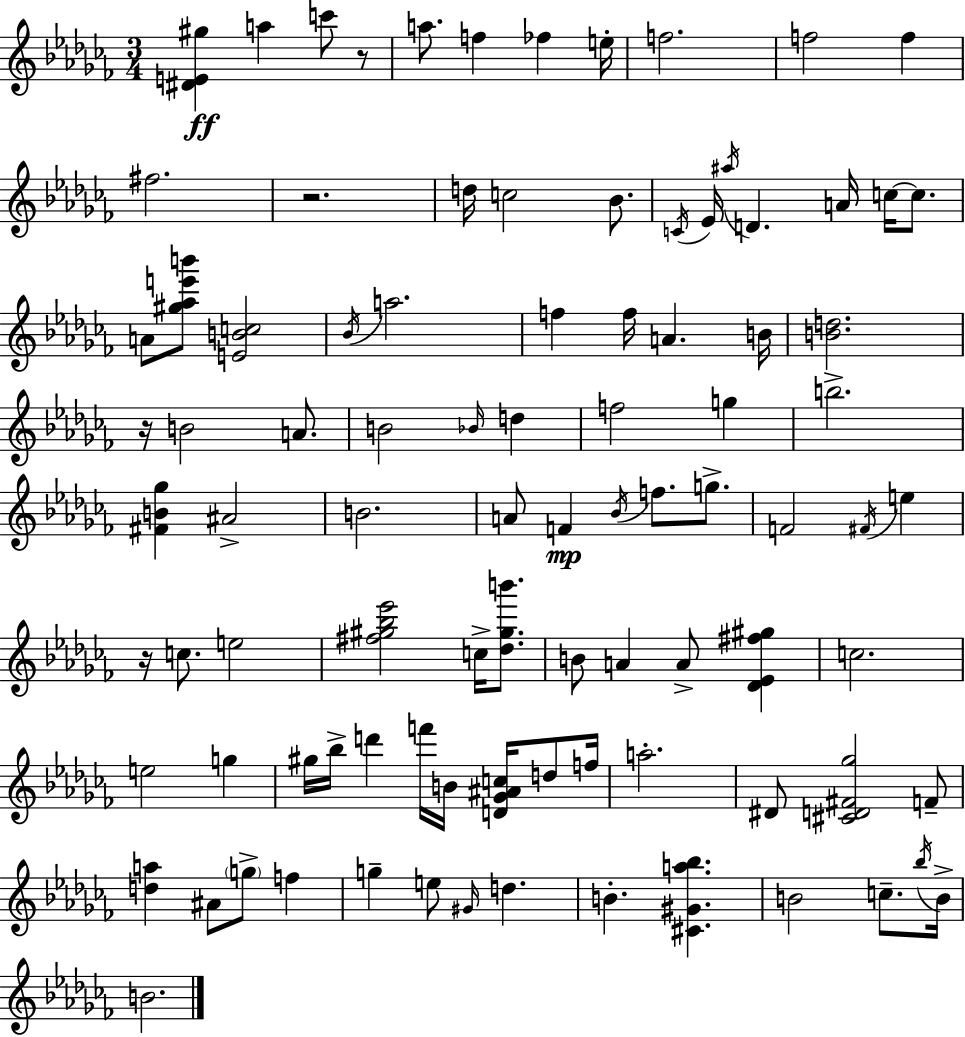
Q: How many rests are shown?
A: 4